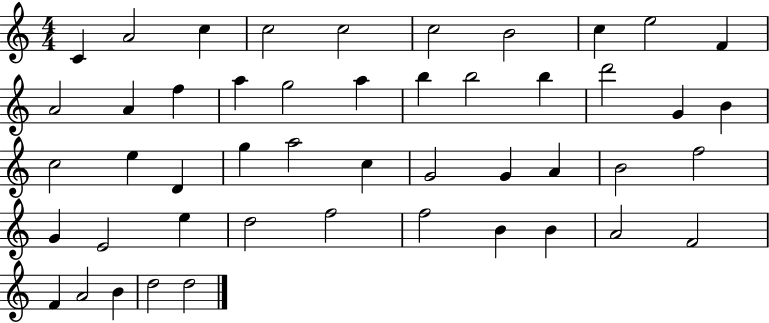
{
  \clef treble
  \numericTimeSignature
  \time 4/4
  \key c \major
  c'4 a'2 c''4 | c''2 c''2 | c''2 b'2 | c''4 e''2 f'4 | \break a'2 a'4 f''4 | a''4 g''2 a''4 | b''4 b''2 b''4 | d'''2 g'4 b'4 | \break c''2 e''4 d'4 | g''4 a''2 c''4 | g'2 g'4 a'4 | b'2 f''2 | \break g'4 e'2 e''4 | d''2 f''2 | f''2 b'4 b'4 | a'2 f'2 | \break f'4 a'2 b'4 | d''2 d''2 | \bar "|."
}